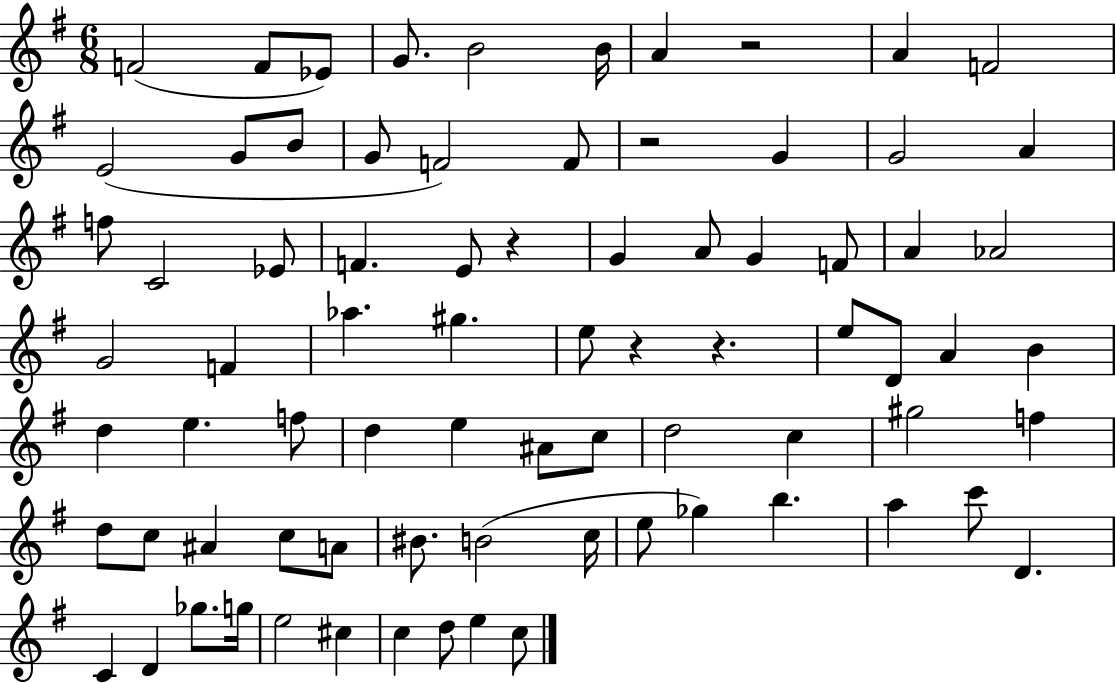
F4/h F4/e Eb4/e G4/e. B4/h B4/s A4/q R/h A4/q F4/h E4/h G4/e B4/e G4/e F4/h F4/e R/h G4/q G4/h A4/q F5/e C4/h Eb4/e F4/q. E4/e R/q G4/q A4/e G4/q F4/e A4/q Ab4/h G4/h F4/q Ab5/q. G#5/q. E5/e R/q R/q. E5/e D4/e A4/q B4/q D5/q E5/q. F5/e D5/q E5/q A#4/e C5/e D5/h C5/q G#5/h F5/q D5/e C5/e A#4/q C5/e A4/e B#4/e. B4/h C5/s E5/e Gb5/q B5/q. A5/q C6/e D4/q. C4/q D4/q Gb5/e. G5/s E5/h C#5/q C5/q D5/e E5/q C5/e